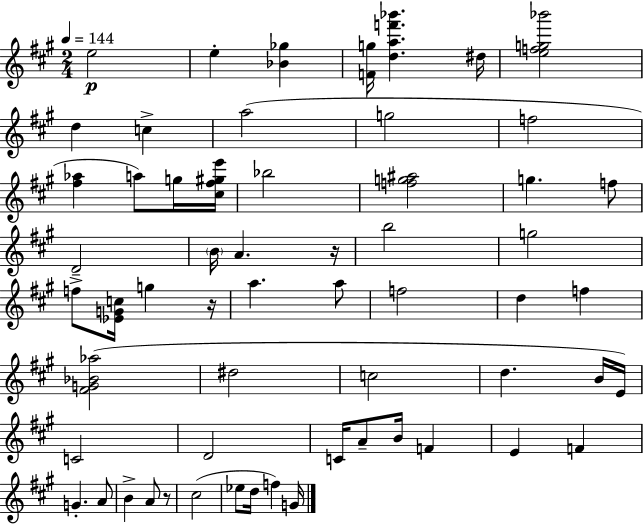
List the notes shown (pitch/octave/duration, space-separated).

E5/h E5/q [Bb4,Gb5]/q [F4,G5]/s [D5,A5,F6,Bb6]/q. D#5/s [E5,F5,G5,Bb6]/h D5/q C5/q A5/h G5/h F5/h [F#5,Ab5]/q A5/e G5/s [C#5,F#5,G#5,E6]/s Bb5/h [F5,G5,A#5]/h G5/q. F5/e D4/h B4/s A4/q. R/s B5/h G5/h F5/e [Eb4,G4,C5]/s G5/q R/s A5/q. A5/e F5/h D5/q F5/q [F#4,G4,Bb4,Ab5]/h D#5/h C5/h D5/q. B4/s E4/s C4/h D4/h C4/s A4/e B4/s F4/q E4/q F4/q G4/q. A4/e B4/q A4/e R/e C#5/h Eb5/e D5/s F5/q G4/s